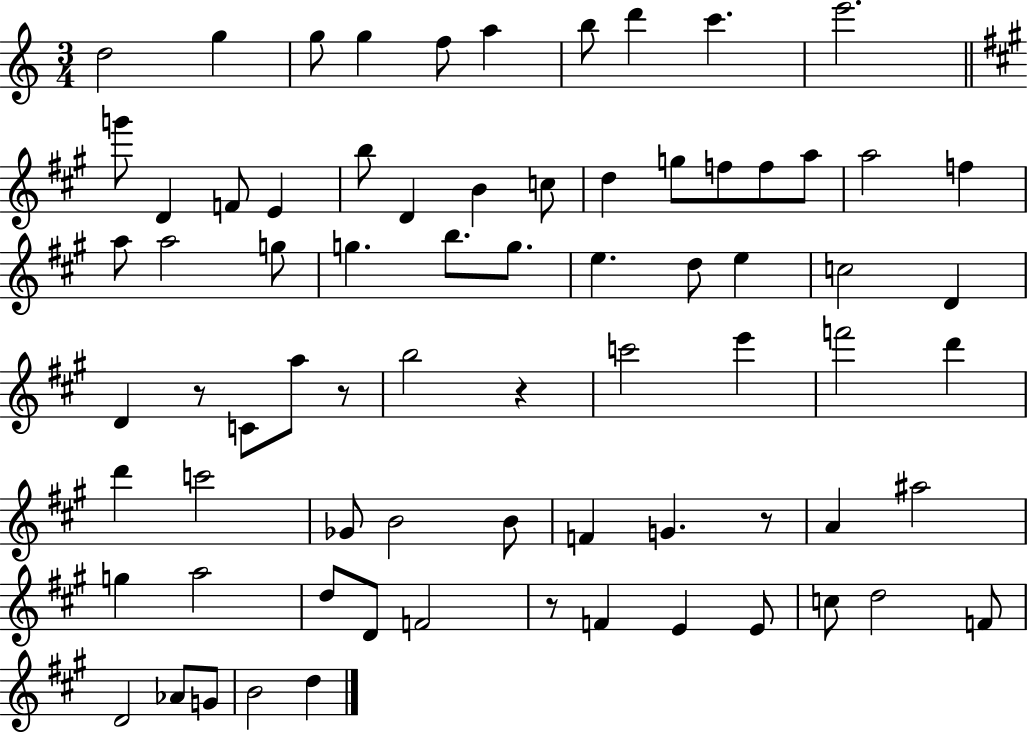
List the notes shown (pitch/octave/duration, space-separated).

D5/h G5/q G5/e G5/q F5/e A5/q B5/e D6/q C6/q. E6/h. G6/e D4/q F4/e E4/q B5/e D4/q B4/q C5/e D5/q G5/e F5/e F5/e A5/e A5/h F5/q A5/e A5/h G5/e G5/q. B5/e. G5/e. E5/q. D5/e E5/q C5/h D4/q D4/q R/e C4/e A5/e R/e B5/h R/q C6/h E6/q F6/h D6/q D6/q C6/h Gb4/e B4/h B4/e F4/q G4/q. R/e A4/q A#5/h G5/q A5/h D5/e D4/e F4/h R/e F4/q E4/q E4/e C5/e D5/h F4/e D4/h Ab4/e G4/e B4/h D5/q